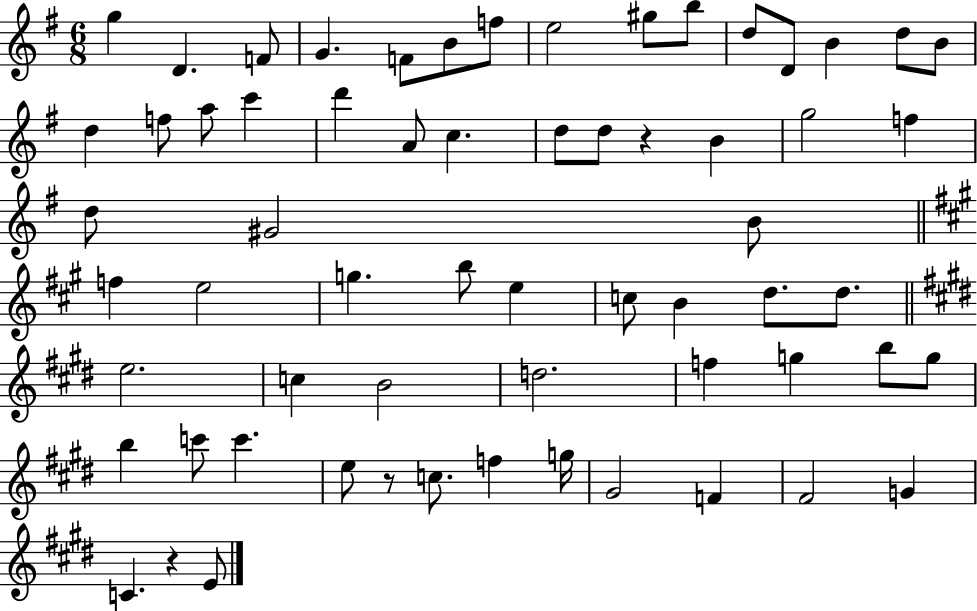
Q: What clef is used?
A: treble